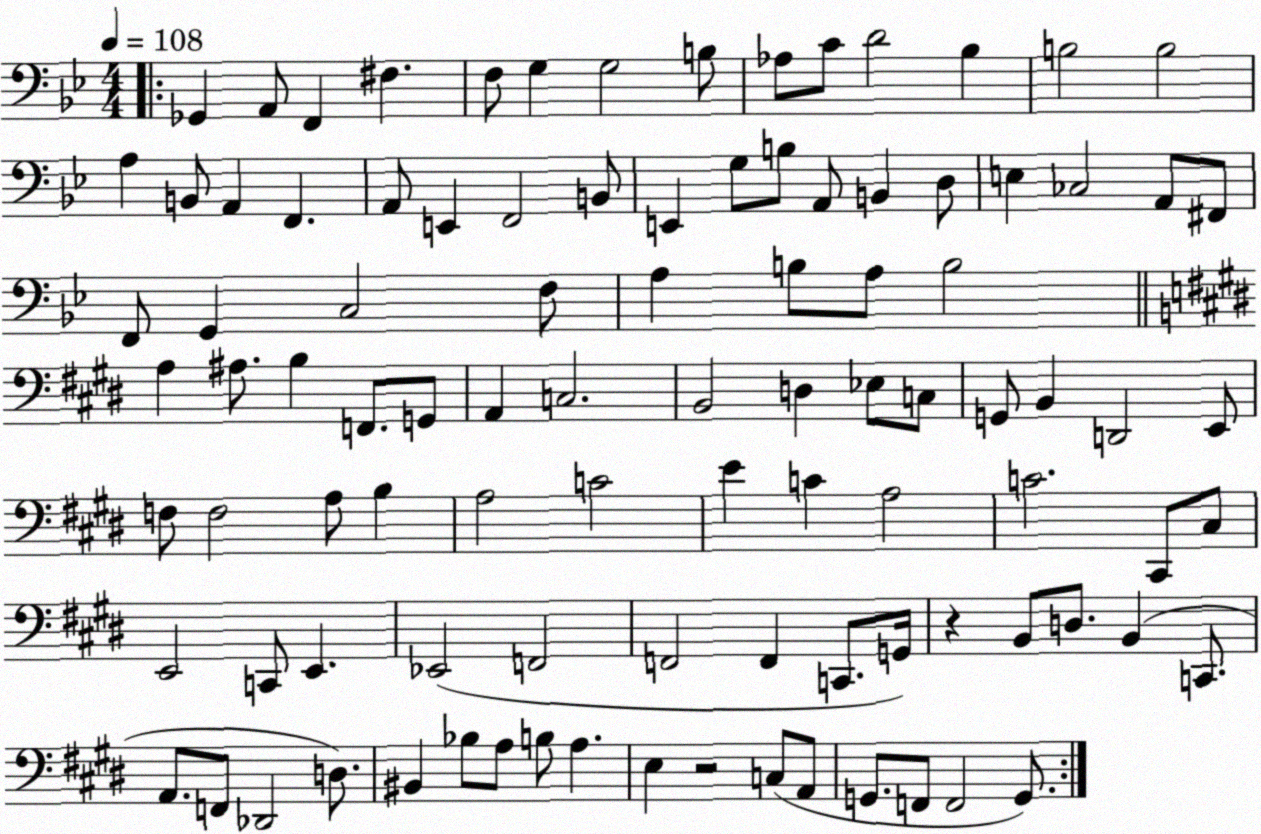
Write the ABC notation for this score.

X:1
T:
M:4/4
L:1/8
Q:1/4=108
K:Bb clef=bass
|: _G,,2 A,, F,,2 ^F,3 | F, G,2 G,4 =B, | _A, C D4 B,2 | =B,4 =B,4 |
A,2 =B,, A,,2 F,,3 | A,, =E,,2 F,,4 =B,, | =E,,2 G, =B, A,, =B,,2 D, | =E,2 _C,4 A,, ^F,, |
F,, G,,2 C,4 F, | A,2 =B, A, =B,4 ||
K:E clef=bass
A,2 ^A,3/2 B,2 =F,,3/2 =G,, | A,,2 =C,6 | B,,4 =D,2 _E, =C, | =G,, B,,2 =D,,4 E,, |
=F, =F,4 A, B,2 | A,4 =C4 | E2 =C2 A,4 | =C6 ^C,, ^C, |
E,,4 =C,, E,,3 | (_E,,4 =F,,4 | =F,,4 =F,,2 =C,,3/2 =G,,/2) | z2 B,, =D,3/2 (B,,2 =C,,3/2 |
A,,3/2 =F,, _D,,4 =D,3/2) | ^B,,2 _B, A, =B, A,3 | E,2 z4 (=C, A,, | =G,,3/2 =F,, =F,,4 =G,,3/2) :|